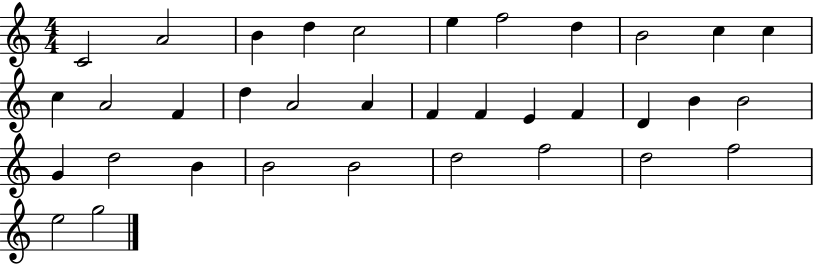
C4/h A4/h B4/q D5/q C5/h E5/q F5/h D5/q B4/h C5/q C5/q C5/q A4/h F4/q D5/q A4/h A4/q F4/q F4/q E4/q F4/q D4/q B4/q B4/h G4/q D5/h B4/q B4/h B4/h D5/h F5/h D5/h F5/h E5/h G5/h